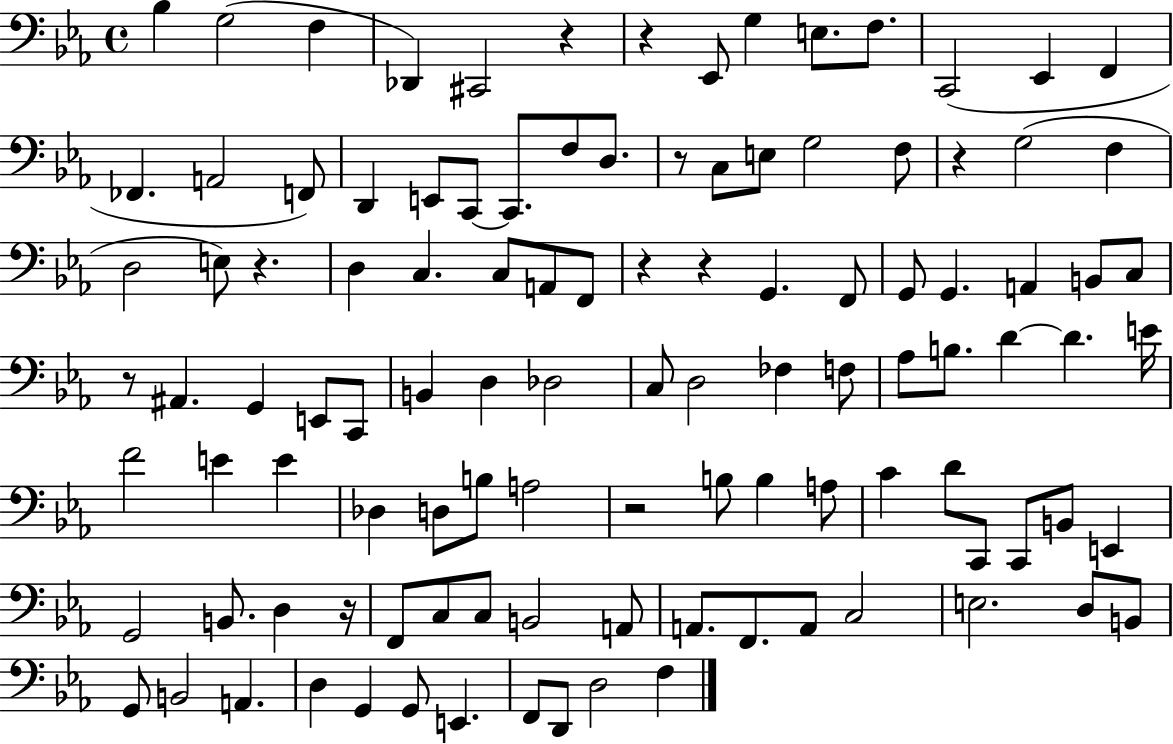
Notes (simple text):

Bb3/q G3/h F3/q Db2/q C#2/h R/q R/q Eb2/e G3/q E3/e. F3/e. C2/h Eb2/q F2/q Fb2/q. A2/h F2/e D2/q E2/e C2/e C2/e. F3/e D3/e. R/e C3/e E3/e G3/h F3/e R/q G3/h F3/q D3/h E3/e R/q. D3/q C3/q. C3/e A2/e F2/e R/q R/q G2/q. F2/e G2/e G2/q. A2/q B2/e C3/e R/e A#2/q. G2/q E2/e C2/e B2/q D3/q Db3/h C3/e D3/h Fb3/q F3/e Ab3/e B3/e. D4/q D4/q. E4/s F4/h E4/q E4/q Db3/q D3/e B3/e A3/h R/h B3/e B3/q A3/e C4/q D4/e C2/e C2/e B2/e E2/q G2/h B2/e. D3/q R/s F2/e C3/e C3/e B2/h A2/e A2/e. F2/e. A2/e C3/h E3/h. D3/e B2/e G2/e B2/h A2/q. D3/q G2/q G2/e E2/q. F2/e D2/e D3/h F3/q